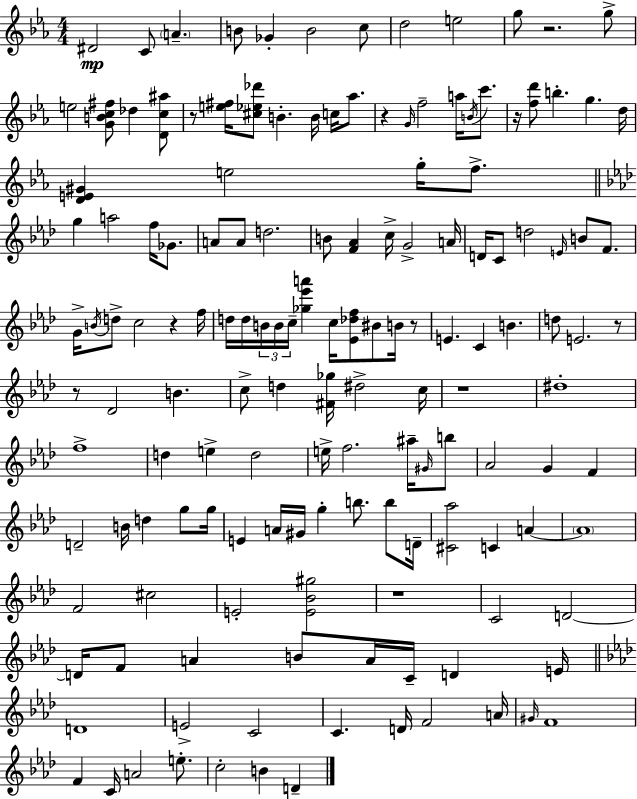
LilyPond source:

{
  \clef treble
  \numericTimeSignature
  \time 4/4
  \key c \minor
  dis'2\mp c'8 \parenthesize a'4.-- | b'8 ges'4-. b'2 c''8 | d''2 e''2 | g''8 r2. g''8-> | \break e''2 <g' b' c'' fis''>8 des''4 <d' c'' ais''>8 | r8 <e'' fis''>16 <cis'' ees'' des'''>8 b'4.-. b'16 c''16 aes''8. | r4 \grace { g'16 } f''2-- a''16 \acciaccatura { b'16 } c'''8. | r16 <f'' d'''>8 b''4.-. g''4. d''16 | \break <d' e' gis'>4 e''2 g''16-. f''8.-> | \bar "||" \break \key aes \major g''4 a''2 f''16 ges'8. | a'8 a'8 d''2. | b'8 <f' aes'>4 c''16-> g'2-> a'16 | d'16 c'8 d''2 \grace { e'16 } b'8 f'8. | \break g'16-> \acciaccatura { b'16 } d''8-> c''2 r4 f''16 | d''16 d''16 \tuplet 3/2 { b'16 b'16 c''16-- } <ges'' ees''' a'''>4 c''16 <ees' des'' f''>8 bis'8 b'16 r8 | e'4. c'4 b'4. | d''8 e'2. r8 | \break r8 des'2 b'4. | c''8-> d''4 <fis' ges''>16 dis''2-> c''16 | r1 | dis''1-. | \break f''1-> | d''4 e''4-> d''2 | e''16-> f''2. ais''16-- \grace { gis'16 } b''8 | aes'2 g'4 f'4 | \break d'2-- b'16 d''4 g''8 g''16 | e'4 a'16 gis'16 g''4-. b''8. b''8 d'16-- | <cis' aes''>2 c'4 a'4~ | \parenthesize a'1 | \break f'2 cis''2 | e'2-. <e' bes' gis''>2 | r1 | c'2 d'2~ | \break d'16 f'8 a'4 b'8 a'16 c'16-- d'4 e'16 | \bar "||" \break \key f \minor d'1 | e'2-> c'2 | c'4. d'16 f'2 a'16 | \grace { gis'16 } f'1 | \break f'4 c'16 a'2 e''8.-. | c''2-. b'4 d'4-- | \bar "|."
}